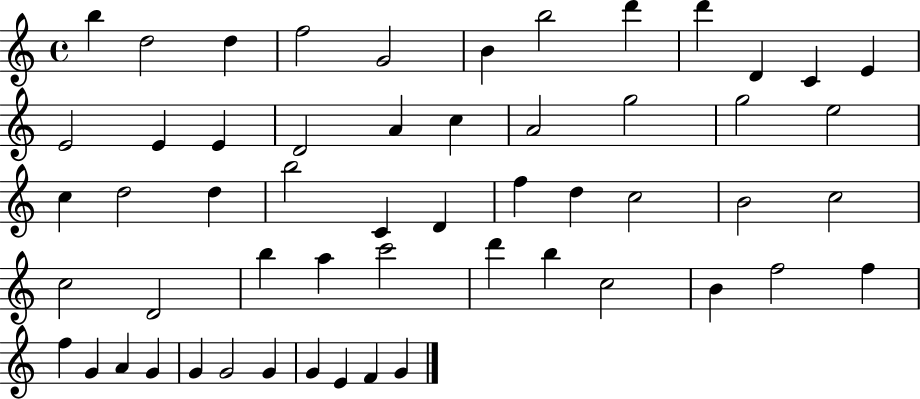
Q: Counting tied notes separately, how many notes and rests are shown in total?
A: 55